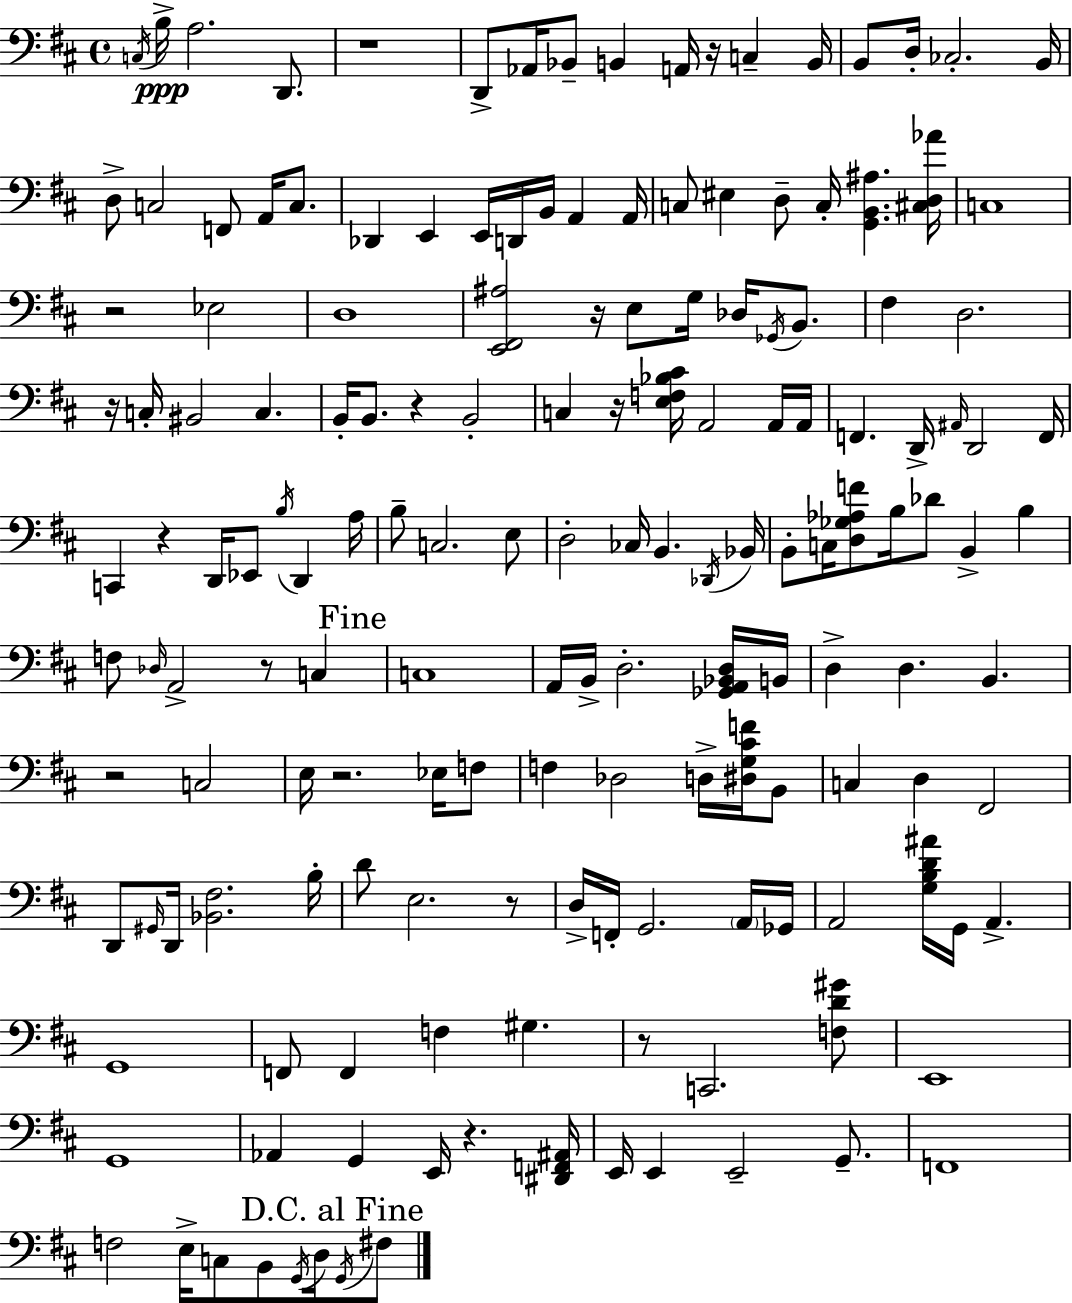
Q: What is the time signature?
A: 4/4